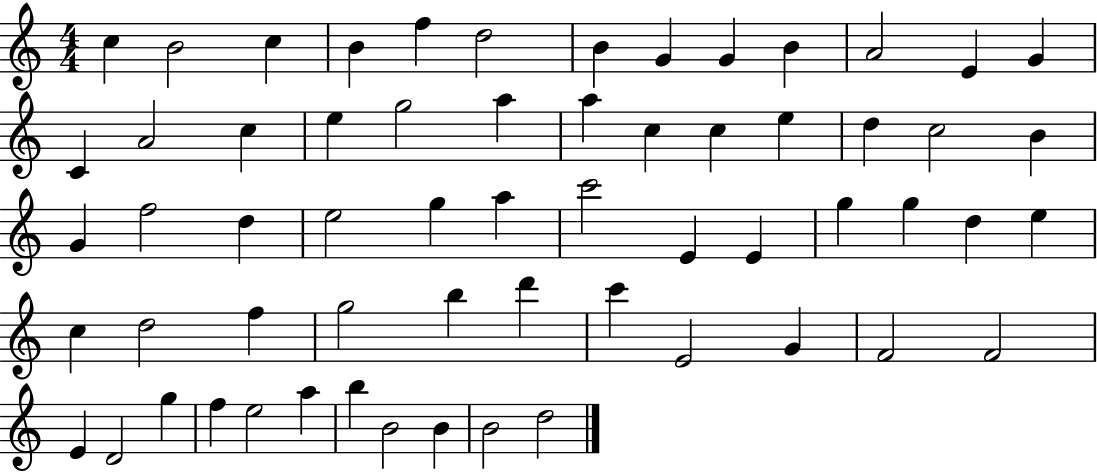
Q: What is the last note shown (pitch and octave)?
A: D5